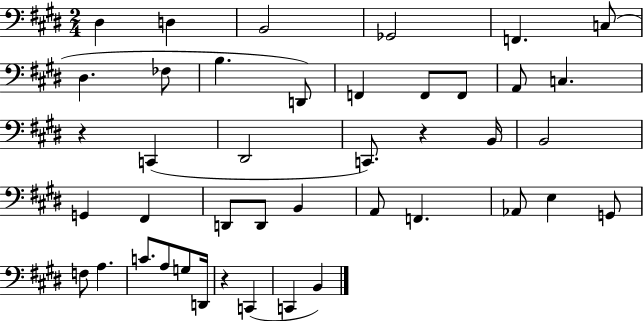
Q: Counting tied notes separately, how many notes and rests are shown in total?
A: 42